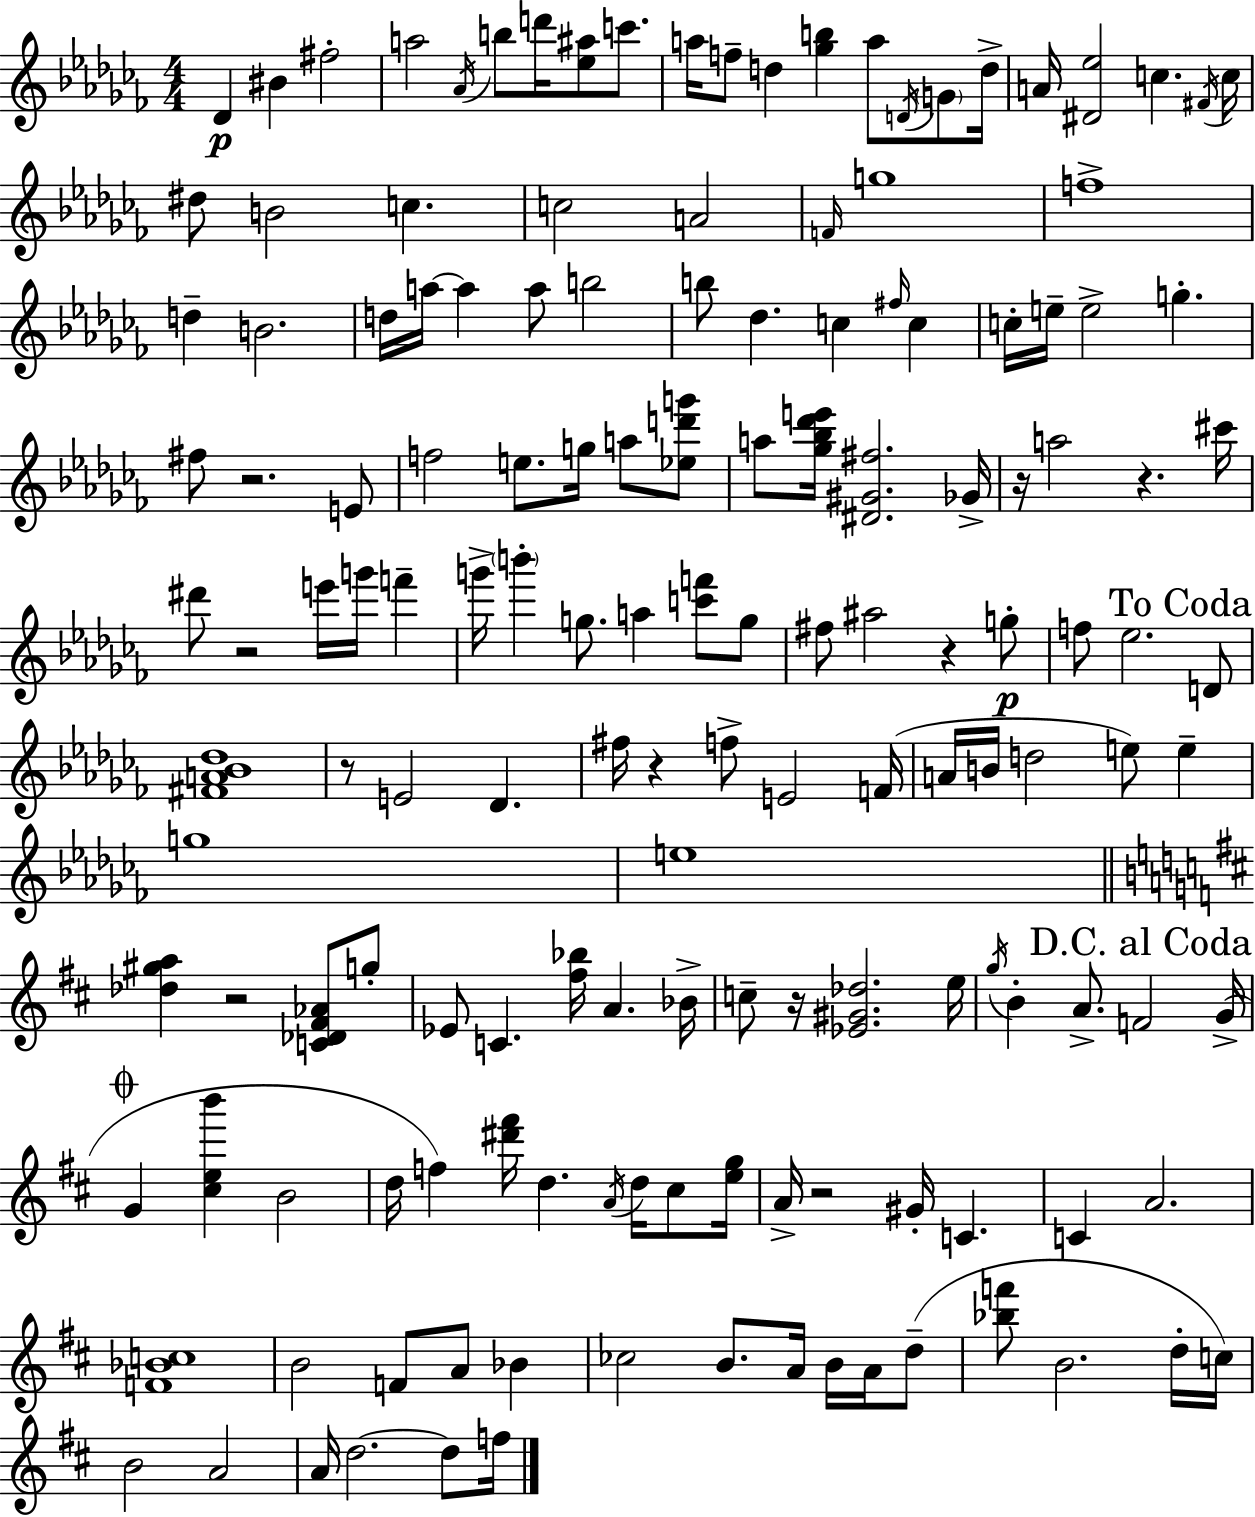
{
  \clef treble
  \numericTimeSignature
  \time 4/4
  \key aes \minor
  des'4\p bis'4 fis''2-. | a''2 \acciaccatura { aes'16 } b''8 d'''16 <ees'' ais''>8 c'''8. | a''16 f''8-- d''4 <ges'' b''>4 a''8 \acciaccatura { d'16 } \parenthesize g'8 d''16-> | a'16 <dis' ees''>2 c''4. \acciaccatura { fis'16 } c''16 | \break dis''8 b'2 c''4. | c''2 a'2 | \grace { f'16 } g''1 | f''1-> | \break d''4-- b'2. | d''16 a''16~ a''4 a''8 b''2 | b''8 des''4. c''4 \grace { fis''16 } c''4 | c''16-. e''16-- e''2-> g''4.-. | \break fis''8 r2. e'8 | f''2 e''8. g''16 a''8 <ees'' d''' g'''>8 | a''8 <ges'' bes'' des''' e'''>16 <dis' gis' fis''>2. ges'16-> | r16 a''2 r4. cis'''16 | \break dis'''8 r2 e'''16 g'''16 f'''4-- | g'''16-> \parenthesize b'''4-. g''8. a''4 <c''' f'''>8 g''8 | fis''8 ais''2 r4 g''8-.\p | f''8 ees''2. d'8 | \break \once \override Score.RehearsalMark.break-visibility = #begin-of-line-invisible \once \override Score.RehearsalMark.self-alignment-X = #RIGHT \mark "To Coda" <fis' a' bes' des''>1 | r8 e'2 des'4. | fis''16 r4 f''8-> e'2 f'16( | a'16 b'16 d''2 e''8) e''4-- | \break g''1 | e''1 | \bar "||" \break \key d \major <des'' gis'' a''>4 r2 <c' des' fis' aes'>8 g''8-. | ees'8 c'4. <fis'' bes''>16 a'4. bes'16-> | c''8-- r16 <ees' gis' des''>2. e''16 | \acciaccatura { g''16 } b'4-. a'8.-> f'2 g'16->( | \break \once \override Score.RehearsalMark.break-visibility = #begin-of-line-invisible \once \override Score.RehearsalMark.self-alignment-X = #RIGHT \mark "D.C. al Coda" <>^\markup { \musicglyph "scripts.coda" } g'4 <cis'' e'' b'''>4 b'2 | d''16 f''4) <dis''' fis'''>16 d''4. \acciaccatura { a'16 } d''16 cis''8 <e'' g''>16 | a'16-> r2 gis'16-. c'4. | c'4 a'2. | \break <f' bes' c''>1 | b'2 f'8 a'8 bes'4 | ces''2 b'8. a'16 b'16 a'16 d''8--( | <bes'' f'''>8 b'2. d''16-. c''16) | \break b'2 a'2 | a'16 d''2.~ d''8 f''16 | \bar "|."
}